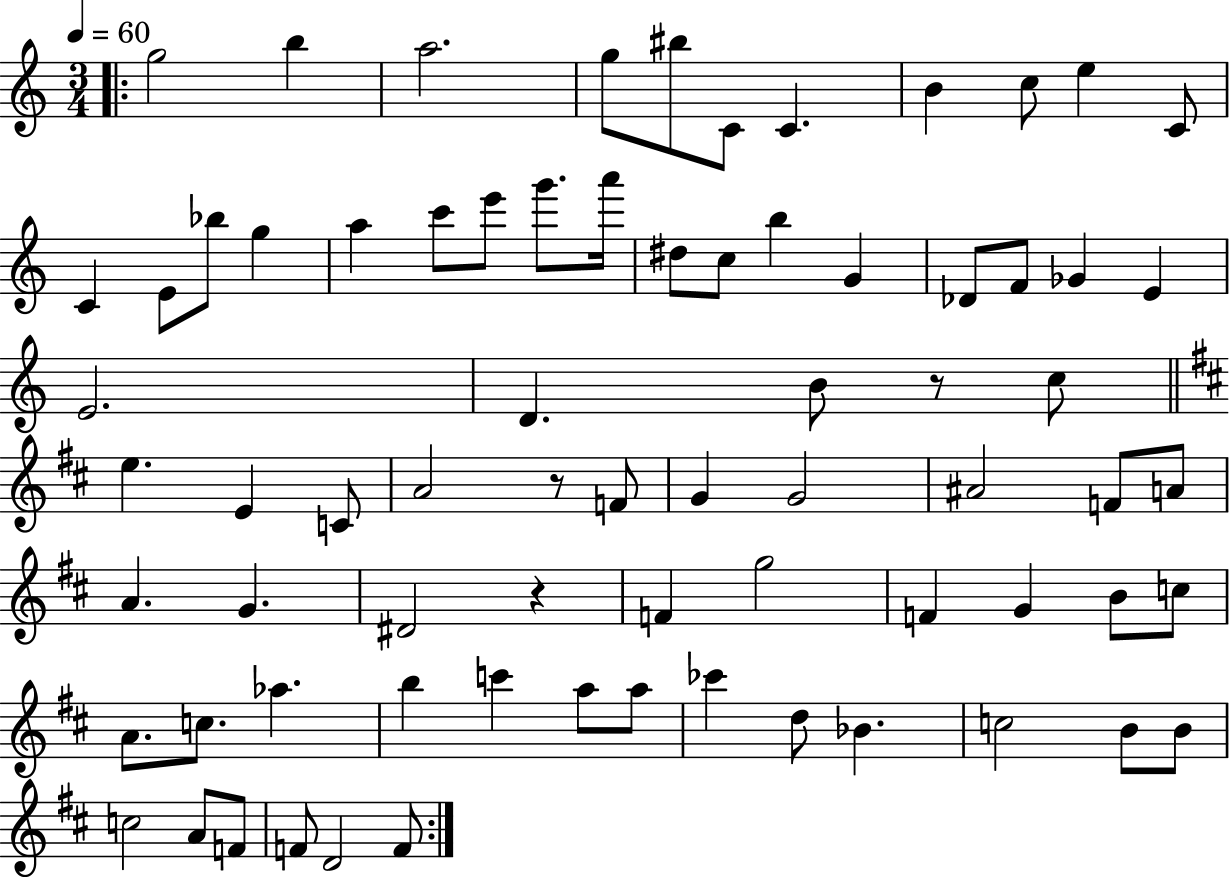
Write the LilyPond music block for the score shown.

{
  \clef treble
  \numericTimeSignature
  \time 3/4
  \key c \major
  \tempo 4 = 60
  \repeat volta 2 { \bar ".|:" g''2 b''4 | a''2. | g''8 bis''8 c'8 c'4. | b'4 c''8 e''4 c'8 | \break c'4 e'8 bes''8 g''4 | a''4 c'''8 e'''8 g'''8. a'''16 | dis''8 c''8 b''4 g'4 | des'8 f'8 ges'4 e'4 | \break e'2. | d'4. b'8 r8 c''8 | \bar "||" \break \key d \major e''4. e'4 c'8 | a'2 r8 f'8 | g'4 g'2 | ais'2 f'8 a'8 | \break a'4. g'4. | dis'2 r4 | f'4 g''2 | f'4 g'4 b'8 c''8 | \break a'8. c''8. aes''4. | b''4 c'''4 a''8 a''8 | ces'''4 d''8 bes'4. | c''2 b'8 b'8 | \break c''2 a'8 f'8 | f'8 d'2 f'8 | }
}